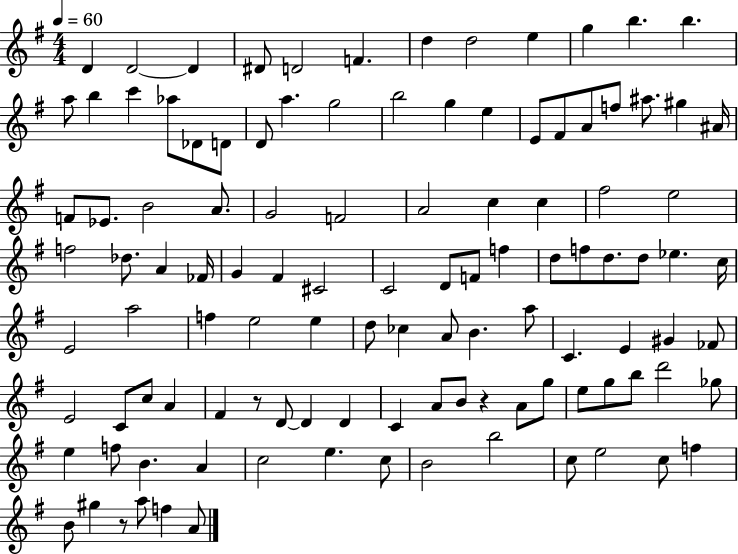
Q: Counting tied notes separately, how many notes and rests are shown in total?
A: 112